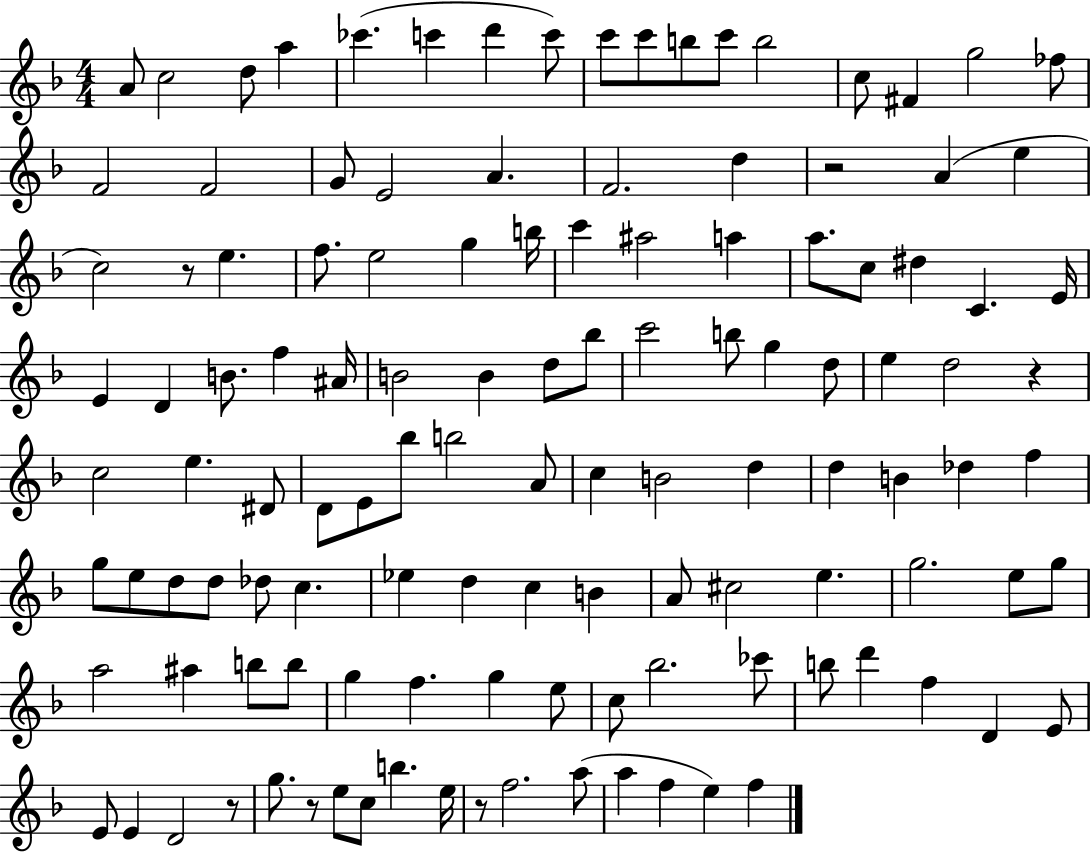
{
  \clef treble
  \numericTimeSignature
  \time 4/4
  \key f \major
  a'8 c''2 d''8 a''4 | ces'''4.( c'''4 d'''4 c'''8) | c'''8 c'''8 b''8 c'''8 b''2 | c''8 fis'4 g''2 fes''8 | \break f'2 f'2 | g'8 e'2 a'4. | f'2. d''4 | r2 a'4( e''4 | \break c''2) r8 e''4. | f''8. e''2 g''4 b''16 | c'''4 ais''2 a''4 | a''8. c''8 dis''4 c'4. e'16 | \break e'4 d'4 b'8. f''4 ais'16 | b'2 b'4 d''8 bes''8 | c'''2 b''8 g''4 d''8 | e''4 d''2 r4 | \break c''2 e''4. dis'8 | d'8 e'8 bes''8 b''2 a'8 | c''4 b'2 d''4 | d''4 b'4 des''4 f''4 | \break g''8 e''8 d''8 d''8 des''8 c''4. | ees''4 d''4 c''4 b'4 | a'8 cis''2 e''4. | g''2. e''8 g''8 | \break a''2 ais''4 b''8 b''8 | g''4 f''4. g''4 e''8 | c''8 bes''2. ces'''8 | b''8 d'''4 f''4 d'4 e'8 | \break e'8 e'4 d'2 r8 | g''8. r8 e''8 c''8 b''4. e''16 | r8 f''2. a''8( | a''4 f''4 e''4) f''4 | \break \bar "|."
}